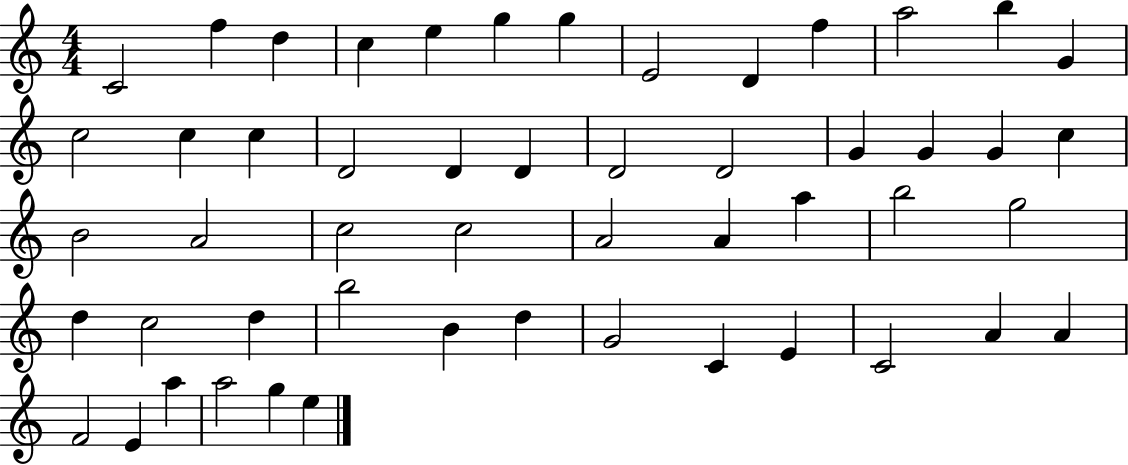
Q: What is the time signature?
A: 4/4